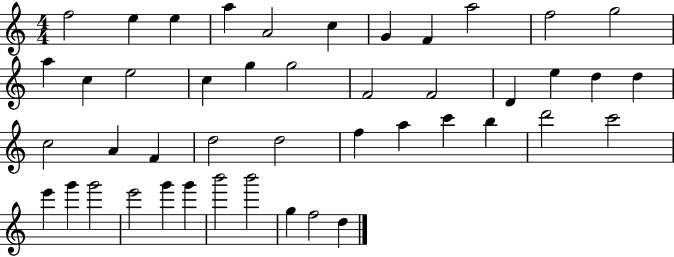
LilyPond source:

{
  \clef treble
  \numericTimeSignature
  \time 4/4
  \key c \major
  f''2 e''4 e''4 | a''4 a'2 c''4 | g'4 f'4 a''2 | f''2 g''2 | \break a''4 c''4 e''2 | c''4 g''4 g''2 | f'2 f'2 | d'4 e''4 d''4 d''4 | \break c''2 a'4 f'4 | d''2 d''2 | f''4 a''4 c'''4 b''4 | d'''2 c'''2 | \break e'''4 g'''4 g'''2 | e'''2 g'''4 g'''4 | b'''2 b'''2 | g''4 f''2 d''4 | \break \bar "|."
}